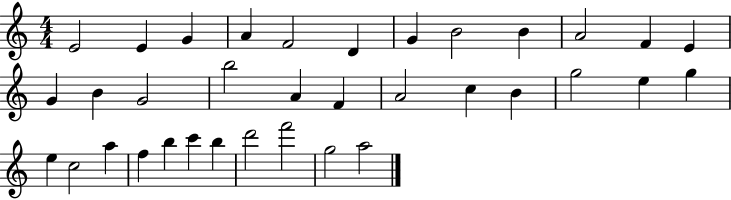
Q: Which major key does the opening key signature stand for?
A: C major